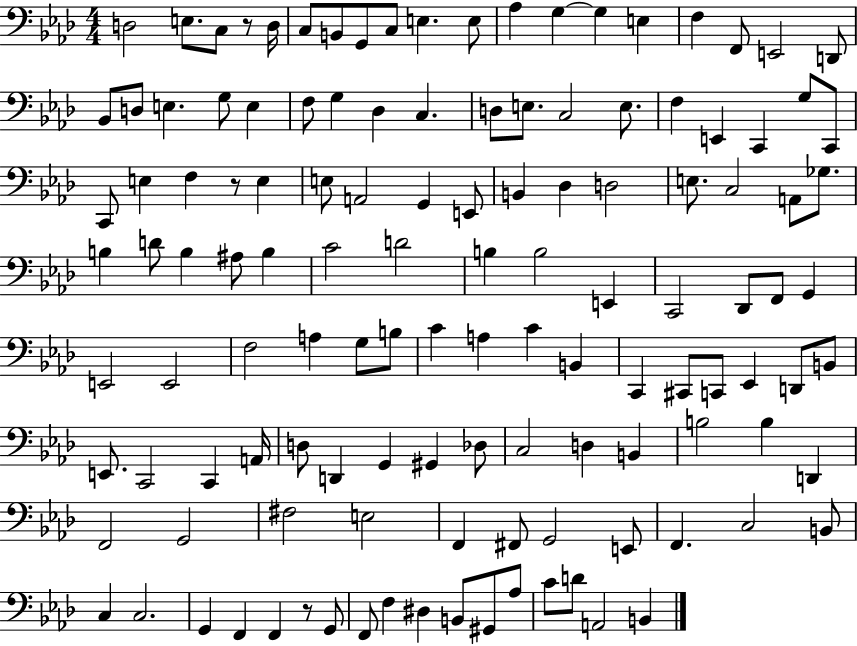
{
  \clef bass
  \numericTimeSignature
  \time 4/4
  \key aes \major
  d2 e8. c8 r8 d16 | c8 b,8 g,8 c8 e4. e8 | aes4 g4~ g4 e4 | f4 f,8 e,2 d,8 | \break bes,8 d8 e4. g8 e4 | f8 g4 des4 c4. | d8 e8. c2 e8. | f4 e,4 c,4 g8 c,8 | \break c,8 e4 f4 r8 e4 | e8 a,2 g,4 e,8 | b,4 des4 d2 | e8. c2 a,8 ges8. | \break b4 d'8 b4 ais8 b4 | c'2 d'2 | b4 b2 e,4 | c,2 des,8 f,8 g,4 | \break e,2 e,2 | f2 a4 g8 b8 | c'4 a4 c'4 b,4 | c,4 cis,8 c,8 ees,4 d,8 b,8 | \break e,8. c,2 c,4 a,16 | d8 d,4 g,4 gis,4 des8 | c2 d4 b,4 | b2 b4 d,4 | \break f,2 g,2 | fis2 e2 | f,4 fis,8 g,2 e,8 | f,4. c2 b,8 | \break c4 c2. | g,4 f,4 f,4 r8 g,8 | f,8 f4 dis4 b,8 gis,8 aes8 | c'8 d'8 a,2 b,4 | \break \bar "|."
}